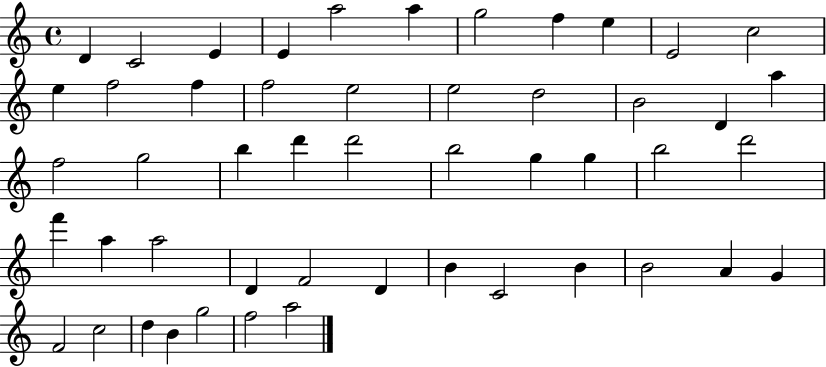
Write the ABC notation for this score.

X:1
T:
M:C
L:1/8
K:C
D2 C4 E2 | E2 a4 a2 | g4 f2 e2 | E4 c4 |
e2 f4 f2 | f4 e4 | e4 d4 | B4 D2 a2 |
f4 g4 | b2 d'2 d'4 | b4 g2 g2 | b4 d'4 |
f'2 a2 a4 | D2 F4 D2 | B2 C4 B2 | B4 A2 G2 |
F4 c4 | d2 B2 g4 | f4 a4 |]